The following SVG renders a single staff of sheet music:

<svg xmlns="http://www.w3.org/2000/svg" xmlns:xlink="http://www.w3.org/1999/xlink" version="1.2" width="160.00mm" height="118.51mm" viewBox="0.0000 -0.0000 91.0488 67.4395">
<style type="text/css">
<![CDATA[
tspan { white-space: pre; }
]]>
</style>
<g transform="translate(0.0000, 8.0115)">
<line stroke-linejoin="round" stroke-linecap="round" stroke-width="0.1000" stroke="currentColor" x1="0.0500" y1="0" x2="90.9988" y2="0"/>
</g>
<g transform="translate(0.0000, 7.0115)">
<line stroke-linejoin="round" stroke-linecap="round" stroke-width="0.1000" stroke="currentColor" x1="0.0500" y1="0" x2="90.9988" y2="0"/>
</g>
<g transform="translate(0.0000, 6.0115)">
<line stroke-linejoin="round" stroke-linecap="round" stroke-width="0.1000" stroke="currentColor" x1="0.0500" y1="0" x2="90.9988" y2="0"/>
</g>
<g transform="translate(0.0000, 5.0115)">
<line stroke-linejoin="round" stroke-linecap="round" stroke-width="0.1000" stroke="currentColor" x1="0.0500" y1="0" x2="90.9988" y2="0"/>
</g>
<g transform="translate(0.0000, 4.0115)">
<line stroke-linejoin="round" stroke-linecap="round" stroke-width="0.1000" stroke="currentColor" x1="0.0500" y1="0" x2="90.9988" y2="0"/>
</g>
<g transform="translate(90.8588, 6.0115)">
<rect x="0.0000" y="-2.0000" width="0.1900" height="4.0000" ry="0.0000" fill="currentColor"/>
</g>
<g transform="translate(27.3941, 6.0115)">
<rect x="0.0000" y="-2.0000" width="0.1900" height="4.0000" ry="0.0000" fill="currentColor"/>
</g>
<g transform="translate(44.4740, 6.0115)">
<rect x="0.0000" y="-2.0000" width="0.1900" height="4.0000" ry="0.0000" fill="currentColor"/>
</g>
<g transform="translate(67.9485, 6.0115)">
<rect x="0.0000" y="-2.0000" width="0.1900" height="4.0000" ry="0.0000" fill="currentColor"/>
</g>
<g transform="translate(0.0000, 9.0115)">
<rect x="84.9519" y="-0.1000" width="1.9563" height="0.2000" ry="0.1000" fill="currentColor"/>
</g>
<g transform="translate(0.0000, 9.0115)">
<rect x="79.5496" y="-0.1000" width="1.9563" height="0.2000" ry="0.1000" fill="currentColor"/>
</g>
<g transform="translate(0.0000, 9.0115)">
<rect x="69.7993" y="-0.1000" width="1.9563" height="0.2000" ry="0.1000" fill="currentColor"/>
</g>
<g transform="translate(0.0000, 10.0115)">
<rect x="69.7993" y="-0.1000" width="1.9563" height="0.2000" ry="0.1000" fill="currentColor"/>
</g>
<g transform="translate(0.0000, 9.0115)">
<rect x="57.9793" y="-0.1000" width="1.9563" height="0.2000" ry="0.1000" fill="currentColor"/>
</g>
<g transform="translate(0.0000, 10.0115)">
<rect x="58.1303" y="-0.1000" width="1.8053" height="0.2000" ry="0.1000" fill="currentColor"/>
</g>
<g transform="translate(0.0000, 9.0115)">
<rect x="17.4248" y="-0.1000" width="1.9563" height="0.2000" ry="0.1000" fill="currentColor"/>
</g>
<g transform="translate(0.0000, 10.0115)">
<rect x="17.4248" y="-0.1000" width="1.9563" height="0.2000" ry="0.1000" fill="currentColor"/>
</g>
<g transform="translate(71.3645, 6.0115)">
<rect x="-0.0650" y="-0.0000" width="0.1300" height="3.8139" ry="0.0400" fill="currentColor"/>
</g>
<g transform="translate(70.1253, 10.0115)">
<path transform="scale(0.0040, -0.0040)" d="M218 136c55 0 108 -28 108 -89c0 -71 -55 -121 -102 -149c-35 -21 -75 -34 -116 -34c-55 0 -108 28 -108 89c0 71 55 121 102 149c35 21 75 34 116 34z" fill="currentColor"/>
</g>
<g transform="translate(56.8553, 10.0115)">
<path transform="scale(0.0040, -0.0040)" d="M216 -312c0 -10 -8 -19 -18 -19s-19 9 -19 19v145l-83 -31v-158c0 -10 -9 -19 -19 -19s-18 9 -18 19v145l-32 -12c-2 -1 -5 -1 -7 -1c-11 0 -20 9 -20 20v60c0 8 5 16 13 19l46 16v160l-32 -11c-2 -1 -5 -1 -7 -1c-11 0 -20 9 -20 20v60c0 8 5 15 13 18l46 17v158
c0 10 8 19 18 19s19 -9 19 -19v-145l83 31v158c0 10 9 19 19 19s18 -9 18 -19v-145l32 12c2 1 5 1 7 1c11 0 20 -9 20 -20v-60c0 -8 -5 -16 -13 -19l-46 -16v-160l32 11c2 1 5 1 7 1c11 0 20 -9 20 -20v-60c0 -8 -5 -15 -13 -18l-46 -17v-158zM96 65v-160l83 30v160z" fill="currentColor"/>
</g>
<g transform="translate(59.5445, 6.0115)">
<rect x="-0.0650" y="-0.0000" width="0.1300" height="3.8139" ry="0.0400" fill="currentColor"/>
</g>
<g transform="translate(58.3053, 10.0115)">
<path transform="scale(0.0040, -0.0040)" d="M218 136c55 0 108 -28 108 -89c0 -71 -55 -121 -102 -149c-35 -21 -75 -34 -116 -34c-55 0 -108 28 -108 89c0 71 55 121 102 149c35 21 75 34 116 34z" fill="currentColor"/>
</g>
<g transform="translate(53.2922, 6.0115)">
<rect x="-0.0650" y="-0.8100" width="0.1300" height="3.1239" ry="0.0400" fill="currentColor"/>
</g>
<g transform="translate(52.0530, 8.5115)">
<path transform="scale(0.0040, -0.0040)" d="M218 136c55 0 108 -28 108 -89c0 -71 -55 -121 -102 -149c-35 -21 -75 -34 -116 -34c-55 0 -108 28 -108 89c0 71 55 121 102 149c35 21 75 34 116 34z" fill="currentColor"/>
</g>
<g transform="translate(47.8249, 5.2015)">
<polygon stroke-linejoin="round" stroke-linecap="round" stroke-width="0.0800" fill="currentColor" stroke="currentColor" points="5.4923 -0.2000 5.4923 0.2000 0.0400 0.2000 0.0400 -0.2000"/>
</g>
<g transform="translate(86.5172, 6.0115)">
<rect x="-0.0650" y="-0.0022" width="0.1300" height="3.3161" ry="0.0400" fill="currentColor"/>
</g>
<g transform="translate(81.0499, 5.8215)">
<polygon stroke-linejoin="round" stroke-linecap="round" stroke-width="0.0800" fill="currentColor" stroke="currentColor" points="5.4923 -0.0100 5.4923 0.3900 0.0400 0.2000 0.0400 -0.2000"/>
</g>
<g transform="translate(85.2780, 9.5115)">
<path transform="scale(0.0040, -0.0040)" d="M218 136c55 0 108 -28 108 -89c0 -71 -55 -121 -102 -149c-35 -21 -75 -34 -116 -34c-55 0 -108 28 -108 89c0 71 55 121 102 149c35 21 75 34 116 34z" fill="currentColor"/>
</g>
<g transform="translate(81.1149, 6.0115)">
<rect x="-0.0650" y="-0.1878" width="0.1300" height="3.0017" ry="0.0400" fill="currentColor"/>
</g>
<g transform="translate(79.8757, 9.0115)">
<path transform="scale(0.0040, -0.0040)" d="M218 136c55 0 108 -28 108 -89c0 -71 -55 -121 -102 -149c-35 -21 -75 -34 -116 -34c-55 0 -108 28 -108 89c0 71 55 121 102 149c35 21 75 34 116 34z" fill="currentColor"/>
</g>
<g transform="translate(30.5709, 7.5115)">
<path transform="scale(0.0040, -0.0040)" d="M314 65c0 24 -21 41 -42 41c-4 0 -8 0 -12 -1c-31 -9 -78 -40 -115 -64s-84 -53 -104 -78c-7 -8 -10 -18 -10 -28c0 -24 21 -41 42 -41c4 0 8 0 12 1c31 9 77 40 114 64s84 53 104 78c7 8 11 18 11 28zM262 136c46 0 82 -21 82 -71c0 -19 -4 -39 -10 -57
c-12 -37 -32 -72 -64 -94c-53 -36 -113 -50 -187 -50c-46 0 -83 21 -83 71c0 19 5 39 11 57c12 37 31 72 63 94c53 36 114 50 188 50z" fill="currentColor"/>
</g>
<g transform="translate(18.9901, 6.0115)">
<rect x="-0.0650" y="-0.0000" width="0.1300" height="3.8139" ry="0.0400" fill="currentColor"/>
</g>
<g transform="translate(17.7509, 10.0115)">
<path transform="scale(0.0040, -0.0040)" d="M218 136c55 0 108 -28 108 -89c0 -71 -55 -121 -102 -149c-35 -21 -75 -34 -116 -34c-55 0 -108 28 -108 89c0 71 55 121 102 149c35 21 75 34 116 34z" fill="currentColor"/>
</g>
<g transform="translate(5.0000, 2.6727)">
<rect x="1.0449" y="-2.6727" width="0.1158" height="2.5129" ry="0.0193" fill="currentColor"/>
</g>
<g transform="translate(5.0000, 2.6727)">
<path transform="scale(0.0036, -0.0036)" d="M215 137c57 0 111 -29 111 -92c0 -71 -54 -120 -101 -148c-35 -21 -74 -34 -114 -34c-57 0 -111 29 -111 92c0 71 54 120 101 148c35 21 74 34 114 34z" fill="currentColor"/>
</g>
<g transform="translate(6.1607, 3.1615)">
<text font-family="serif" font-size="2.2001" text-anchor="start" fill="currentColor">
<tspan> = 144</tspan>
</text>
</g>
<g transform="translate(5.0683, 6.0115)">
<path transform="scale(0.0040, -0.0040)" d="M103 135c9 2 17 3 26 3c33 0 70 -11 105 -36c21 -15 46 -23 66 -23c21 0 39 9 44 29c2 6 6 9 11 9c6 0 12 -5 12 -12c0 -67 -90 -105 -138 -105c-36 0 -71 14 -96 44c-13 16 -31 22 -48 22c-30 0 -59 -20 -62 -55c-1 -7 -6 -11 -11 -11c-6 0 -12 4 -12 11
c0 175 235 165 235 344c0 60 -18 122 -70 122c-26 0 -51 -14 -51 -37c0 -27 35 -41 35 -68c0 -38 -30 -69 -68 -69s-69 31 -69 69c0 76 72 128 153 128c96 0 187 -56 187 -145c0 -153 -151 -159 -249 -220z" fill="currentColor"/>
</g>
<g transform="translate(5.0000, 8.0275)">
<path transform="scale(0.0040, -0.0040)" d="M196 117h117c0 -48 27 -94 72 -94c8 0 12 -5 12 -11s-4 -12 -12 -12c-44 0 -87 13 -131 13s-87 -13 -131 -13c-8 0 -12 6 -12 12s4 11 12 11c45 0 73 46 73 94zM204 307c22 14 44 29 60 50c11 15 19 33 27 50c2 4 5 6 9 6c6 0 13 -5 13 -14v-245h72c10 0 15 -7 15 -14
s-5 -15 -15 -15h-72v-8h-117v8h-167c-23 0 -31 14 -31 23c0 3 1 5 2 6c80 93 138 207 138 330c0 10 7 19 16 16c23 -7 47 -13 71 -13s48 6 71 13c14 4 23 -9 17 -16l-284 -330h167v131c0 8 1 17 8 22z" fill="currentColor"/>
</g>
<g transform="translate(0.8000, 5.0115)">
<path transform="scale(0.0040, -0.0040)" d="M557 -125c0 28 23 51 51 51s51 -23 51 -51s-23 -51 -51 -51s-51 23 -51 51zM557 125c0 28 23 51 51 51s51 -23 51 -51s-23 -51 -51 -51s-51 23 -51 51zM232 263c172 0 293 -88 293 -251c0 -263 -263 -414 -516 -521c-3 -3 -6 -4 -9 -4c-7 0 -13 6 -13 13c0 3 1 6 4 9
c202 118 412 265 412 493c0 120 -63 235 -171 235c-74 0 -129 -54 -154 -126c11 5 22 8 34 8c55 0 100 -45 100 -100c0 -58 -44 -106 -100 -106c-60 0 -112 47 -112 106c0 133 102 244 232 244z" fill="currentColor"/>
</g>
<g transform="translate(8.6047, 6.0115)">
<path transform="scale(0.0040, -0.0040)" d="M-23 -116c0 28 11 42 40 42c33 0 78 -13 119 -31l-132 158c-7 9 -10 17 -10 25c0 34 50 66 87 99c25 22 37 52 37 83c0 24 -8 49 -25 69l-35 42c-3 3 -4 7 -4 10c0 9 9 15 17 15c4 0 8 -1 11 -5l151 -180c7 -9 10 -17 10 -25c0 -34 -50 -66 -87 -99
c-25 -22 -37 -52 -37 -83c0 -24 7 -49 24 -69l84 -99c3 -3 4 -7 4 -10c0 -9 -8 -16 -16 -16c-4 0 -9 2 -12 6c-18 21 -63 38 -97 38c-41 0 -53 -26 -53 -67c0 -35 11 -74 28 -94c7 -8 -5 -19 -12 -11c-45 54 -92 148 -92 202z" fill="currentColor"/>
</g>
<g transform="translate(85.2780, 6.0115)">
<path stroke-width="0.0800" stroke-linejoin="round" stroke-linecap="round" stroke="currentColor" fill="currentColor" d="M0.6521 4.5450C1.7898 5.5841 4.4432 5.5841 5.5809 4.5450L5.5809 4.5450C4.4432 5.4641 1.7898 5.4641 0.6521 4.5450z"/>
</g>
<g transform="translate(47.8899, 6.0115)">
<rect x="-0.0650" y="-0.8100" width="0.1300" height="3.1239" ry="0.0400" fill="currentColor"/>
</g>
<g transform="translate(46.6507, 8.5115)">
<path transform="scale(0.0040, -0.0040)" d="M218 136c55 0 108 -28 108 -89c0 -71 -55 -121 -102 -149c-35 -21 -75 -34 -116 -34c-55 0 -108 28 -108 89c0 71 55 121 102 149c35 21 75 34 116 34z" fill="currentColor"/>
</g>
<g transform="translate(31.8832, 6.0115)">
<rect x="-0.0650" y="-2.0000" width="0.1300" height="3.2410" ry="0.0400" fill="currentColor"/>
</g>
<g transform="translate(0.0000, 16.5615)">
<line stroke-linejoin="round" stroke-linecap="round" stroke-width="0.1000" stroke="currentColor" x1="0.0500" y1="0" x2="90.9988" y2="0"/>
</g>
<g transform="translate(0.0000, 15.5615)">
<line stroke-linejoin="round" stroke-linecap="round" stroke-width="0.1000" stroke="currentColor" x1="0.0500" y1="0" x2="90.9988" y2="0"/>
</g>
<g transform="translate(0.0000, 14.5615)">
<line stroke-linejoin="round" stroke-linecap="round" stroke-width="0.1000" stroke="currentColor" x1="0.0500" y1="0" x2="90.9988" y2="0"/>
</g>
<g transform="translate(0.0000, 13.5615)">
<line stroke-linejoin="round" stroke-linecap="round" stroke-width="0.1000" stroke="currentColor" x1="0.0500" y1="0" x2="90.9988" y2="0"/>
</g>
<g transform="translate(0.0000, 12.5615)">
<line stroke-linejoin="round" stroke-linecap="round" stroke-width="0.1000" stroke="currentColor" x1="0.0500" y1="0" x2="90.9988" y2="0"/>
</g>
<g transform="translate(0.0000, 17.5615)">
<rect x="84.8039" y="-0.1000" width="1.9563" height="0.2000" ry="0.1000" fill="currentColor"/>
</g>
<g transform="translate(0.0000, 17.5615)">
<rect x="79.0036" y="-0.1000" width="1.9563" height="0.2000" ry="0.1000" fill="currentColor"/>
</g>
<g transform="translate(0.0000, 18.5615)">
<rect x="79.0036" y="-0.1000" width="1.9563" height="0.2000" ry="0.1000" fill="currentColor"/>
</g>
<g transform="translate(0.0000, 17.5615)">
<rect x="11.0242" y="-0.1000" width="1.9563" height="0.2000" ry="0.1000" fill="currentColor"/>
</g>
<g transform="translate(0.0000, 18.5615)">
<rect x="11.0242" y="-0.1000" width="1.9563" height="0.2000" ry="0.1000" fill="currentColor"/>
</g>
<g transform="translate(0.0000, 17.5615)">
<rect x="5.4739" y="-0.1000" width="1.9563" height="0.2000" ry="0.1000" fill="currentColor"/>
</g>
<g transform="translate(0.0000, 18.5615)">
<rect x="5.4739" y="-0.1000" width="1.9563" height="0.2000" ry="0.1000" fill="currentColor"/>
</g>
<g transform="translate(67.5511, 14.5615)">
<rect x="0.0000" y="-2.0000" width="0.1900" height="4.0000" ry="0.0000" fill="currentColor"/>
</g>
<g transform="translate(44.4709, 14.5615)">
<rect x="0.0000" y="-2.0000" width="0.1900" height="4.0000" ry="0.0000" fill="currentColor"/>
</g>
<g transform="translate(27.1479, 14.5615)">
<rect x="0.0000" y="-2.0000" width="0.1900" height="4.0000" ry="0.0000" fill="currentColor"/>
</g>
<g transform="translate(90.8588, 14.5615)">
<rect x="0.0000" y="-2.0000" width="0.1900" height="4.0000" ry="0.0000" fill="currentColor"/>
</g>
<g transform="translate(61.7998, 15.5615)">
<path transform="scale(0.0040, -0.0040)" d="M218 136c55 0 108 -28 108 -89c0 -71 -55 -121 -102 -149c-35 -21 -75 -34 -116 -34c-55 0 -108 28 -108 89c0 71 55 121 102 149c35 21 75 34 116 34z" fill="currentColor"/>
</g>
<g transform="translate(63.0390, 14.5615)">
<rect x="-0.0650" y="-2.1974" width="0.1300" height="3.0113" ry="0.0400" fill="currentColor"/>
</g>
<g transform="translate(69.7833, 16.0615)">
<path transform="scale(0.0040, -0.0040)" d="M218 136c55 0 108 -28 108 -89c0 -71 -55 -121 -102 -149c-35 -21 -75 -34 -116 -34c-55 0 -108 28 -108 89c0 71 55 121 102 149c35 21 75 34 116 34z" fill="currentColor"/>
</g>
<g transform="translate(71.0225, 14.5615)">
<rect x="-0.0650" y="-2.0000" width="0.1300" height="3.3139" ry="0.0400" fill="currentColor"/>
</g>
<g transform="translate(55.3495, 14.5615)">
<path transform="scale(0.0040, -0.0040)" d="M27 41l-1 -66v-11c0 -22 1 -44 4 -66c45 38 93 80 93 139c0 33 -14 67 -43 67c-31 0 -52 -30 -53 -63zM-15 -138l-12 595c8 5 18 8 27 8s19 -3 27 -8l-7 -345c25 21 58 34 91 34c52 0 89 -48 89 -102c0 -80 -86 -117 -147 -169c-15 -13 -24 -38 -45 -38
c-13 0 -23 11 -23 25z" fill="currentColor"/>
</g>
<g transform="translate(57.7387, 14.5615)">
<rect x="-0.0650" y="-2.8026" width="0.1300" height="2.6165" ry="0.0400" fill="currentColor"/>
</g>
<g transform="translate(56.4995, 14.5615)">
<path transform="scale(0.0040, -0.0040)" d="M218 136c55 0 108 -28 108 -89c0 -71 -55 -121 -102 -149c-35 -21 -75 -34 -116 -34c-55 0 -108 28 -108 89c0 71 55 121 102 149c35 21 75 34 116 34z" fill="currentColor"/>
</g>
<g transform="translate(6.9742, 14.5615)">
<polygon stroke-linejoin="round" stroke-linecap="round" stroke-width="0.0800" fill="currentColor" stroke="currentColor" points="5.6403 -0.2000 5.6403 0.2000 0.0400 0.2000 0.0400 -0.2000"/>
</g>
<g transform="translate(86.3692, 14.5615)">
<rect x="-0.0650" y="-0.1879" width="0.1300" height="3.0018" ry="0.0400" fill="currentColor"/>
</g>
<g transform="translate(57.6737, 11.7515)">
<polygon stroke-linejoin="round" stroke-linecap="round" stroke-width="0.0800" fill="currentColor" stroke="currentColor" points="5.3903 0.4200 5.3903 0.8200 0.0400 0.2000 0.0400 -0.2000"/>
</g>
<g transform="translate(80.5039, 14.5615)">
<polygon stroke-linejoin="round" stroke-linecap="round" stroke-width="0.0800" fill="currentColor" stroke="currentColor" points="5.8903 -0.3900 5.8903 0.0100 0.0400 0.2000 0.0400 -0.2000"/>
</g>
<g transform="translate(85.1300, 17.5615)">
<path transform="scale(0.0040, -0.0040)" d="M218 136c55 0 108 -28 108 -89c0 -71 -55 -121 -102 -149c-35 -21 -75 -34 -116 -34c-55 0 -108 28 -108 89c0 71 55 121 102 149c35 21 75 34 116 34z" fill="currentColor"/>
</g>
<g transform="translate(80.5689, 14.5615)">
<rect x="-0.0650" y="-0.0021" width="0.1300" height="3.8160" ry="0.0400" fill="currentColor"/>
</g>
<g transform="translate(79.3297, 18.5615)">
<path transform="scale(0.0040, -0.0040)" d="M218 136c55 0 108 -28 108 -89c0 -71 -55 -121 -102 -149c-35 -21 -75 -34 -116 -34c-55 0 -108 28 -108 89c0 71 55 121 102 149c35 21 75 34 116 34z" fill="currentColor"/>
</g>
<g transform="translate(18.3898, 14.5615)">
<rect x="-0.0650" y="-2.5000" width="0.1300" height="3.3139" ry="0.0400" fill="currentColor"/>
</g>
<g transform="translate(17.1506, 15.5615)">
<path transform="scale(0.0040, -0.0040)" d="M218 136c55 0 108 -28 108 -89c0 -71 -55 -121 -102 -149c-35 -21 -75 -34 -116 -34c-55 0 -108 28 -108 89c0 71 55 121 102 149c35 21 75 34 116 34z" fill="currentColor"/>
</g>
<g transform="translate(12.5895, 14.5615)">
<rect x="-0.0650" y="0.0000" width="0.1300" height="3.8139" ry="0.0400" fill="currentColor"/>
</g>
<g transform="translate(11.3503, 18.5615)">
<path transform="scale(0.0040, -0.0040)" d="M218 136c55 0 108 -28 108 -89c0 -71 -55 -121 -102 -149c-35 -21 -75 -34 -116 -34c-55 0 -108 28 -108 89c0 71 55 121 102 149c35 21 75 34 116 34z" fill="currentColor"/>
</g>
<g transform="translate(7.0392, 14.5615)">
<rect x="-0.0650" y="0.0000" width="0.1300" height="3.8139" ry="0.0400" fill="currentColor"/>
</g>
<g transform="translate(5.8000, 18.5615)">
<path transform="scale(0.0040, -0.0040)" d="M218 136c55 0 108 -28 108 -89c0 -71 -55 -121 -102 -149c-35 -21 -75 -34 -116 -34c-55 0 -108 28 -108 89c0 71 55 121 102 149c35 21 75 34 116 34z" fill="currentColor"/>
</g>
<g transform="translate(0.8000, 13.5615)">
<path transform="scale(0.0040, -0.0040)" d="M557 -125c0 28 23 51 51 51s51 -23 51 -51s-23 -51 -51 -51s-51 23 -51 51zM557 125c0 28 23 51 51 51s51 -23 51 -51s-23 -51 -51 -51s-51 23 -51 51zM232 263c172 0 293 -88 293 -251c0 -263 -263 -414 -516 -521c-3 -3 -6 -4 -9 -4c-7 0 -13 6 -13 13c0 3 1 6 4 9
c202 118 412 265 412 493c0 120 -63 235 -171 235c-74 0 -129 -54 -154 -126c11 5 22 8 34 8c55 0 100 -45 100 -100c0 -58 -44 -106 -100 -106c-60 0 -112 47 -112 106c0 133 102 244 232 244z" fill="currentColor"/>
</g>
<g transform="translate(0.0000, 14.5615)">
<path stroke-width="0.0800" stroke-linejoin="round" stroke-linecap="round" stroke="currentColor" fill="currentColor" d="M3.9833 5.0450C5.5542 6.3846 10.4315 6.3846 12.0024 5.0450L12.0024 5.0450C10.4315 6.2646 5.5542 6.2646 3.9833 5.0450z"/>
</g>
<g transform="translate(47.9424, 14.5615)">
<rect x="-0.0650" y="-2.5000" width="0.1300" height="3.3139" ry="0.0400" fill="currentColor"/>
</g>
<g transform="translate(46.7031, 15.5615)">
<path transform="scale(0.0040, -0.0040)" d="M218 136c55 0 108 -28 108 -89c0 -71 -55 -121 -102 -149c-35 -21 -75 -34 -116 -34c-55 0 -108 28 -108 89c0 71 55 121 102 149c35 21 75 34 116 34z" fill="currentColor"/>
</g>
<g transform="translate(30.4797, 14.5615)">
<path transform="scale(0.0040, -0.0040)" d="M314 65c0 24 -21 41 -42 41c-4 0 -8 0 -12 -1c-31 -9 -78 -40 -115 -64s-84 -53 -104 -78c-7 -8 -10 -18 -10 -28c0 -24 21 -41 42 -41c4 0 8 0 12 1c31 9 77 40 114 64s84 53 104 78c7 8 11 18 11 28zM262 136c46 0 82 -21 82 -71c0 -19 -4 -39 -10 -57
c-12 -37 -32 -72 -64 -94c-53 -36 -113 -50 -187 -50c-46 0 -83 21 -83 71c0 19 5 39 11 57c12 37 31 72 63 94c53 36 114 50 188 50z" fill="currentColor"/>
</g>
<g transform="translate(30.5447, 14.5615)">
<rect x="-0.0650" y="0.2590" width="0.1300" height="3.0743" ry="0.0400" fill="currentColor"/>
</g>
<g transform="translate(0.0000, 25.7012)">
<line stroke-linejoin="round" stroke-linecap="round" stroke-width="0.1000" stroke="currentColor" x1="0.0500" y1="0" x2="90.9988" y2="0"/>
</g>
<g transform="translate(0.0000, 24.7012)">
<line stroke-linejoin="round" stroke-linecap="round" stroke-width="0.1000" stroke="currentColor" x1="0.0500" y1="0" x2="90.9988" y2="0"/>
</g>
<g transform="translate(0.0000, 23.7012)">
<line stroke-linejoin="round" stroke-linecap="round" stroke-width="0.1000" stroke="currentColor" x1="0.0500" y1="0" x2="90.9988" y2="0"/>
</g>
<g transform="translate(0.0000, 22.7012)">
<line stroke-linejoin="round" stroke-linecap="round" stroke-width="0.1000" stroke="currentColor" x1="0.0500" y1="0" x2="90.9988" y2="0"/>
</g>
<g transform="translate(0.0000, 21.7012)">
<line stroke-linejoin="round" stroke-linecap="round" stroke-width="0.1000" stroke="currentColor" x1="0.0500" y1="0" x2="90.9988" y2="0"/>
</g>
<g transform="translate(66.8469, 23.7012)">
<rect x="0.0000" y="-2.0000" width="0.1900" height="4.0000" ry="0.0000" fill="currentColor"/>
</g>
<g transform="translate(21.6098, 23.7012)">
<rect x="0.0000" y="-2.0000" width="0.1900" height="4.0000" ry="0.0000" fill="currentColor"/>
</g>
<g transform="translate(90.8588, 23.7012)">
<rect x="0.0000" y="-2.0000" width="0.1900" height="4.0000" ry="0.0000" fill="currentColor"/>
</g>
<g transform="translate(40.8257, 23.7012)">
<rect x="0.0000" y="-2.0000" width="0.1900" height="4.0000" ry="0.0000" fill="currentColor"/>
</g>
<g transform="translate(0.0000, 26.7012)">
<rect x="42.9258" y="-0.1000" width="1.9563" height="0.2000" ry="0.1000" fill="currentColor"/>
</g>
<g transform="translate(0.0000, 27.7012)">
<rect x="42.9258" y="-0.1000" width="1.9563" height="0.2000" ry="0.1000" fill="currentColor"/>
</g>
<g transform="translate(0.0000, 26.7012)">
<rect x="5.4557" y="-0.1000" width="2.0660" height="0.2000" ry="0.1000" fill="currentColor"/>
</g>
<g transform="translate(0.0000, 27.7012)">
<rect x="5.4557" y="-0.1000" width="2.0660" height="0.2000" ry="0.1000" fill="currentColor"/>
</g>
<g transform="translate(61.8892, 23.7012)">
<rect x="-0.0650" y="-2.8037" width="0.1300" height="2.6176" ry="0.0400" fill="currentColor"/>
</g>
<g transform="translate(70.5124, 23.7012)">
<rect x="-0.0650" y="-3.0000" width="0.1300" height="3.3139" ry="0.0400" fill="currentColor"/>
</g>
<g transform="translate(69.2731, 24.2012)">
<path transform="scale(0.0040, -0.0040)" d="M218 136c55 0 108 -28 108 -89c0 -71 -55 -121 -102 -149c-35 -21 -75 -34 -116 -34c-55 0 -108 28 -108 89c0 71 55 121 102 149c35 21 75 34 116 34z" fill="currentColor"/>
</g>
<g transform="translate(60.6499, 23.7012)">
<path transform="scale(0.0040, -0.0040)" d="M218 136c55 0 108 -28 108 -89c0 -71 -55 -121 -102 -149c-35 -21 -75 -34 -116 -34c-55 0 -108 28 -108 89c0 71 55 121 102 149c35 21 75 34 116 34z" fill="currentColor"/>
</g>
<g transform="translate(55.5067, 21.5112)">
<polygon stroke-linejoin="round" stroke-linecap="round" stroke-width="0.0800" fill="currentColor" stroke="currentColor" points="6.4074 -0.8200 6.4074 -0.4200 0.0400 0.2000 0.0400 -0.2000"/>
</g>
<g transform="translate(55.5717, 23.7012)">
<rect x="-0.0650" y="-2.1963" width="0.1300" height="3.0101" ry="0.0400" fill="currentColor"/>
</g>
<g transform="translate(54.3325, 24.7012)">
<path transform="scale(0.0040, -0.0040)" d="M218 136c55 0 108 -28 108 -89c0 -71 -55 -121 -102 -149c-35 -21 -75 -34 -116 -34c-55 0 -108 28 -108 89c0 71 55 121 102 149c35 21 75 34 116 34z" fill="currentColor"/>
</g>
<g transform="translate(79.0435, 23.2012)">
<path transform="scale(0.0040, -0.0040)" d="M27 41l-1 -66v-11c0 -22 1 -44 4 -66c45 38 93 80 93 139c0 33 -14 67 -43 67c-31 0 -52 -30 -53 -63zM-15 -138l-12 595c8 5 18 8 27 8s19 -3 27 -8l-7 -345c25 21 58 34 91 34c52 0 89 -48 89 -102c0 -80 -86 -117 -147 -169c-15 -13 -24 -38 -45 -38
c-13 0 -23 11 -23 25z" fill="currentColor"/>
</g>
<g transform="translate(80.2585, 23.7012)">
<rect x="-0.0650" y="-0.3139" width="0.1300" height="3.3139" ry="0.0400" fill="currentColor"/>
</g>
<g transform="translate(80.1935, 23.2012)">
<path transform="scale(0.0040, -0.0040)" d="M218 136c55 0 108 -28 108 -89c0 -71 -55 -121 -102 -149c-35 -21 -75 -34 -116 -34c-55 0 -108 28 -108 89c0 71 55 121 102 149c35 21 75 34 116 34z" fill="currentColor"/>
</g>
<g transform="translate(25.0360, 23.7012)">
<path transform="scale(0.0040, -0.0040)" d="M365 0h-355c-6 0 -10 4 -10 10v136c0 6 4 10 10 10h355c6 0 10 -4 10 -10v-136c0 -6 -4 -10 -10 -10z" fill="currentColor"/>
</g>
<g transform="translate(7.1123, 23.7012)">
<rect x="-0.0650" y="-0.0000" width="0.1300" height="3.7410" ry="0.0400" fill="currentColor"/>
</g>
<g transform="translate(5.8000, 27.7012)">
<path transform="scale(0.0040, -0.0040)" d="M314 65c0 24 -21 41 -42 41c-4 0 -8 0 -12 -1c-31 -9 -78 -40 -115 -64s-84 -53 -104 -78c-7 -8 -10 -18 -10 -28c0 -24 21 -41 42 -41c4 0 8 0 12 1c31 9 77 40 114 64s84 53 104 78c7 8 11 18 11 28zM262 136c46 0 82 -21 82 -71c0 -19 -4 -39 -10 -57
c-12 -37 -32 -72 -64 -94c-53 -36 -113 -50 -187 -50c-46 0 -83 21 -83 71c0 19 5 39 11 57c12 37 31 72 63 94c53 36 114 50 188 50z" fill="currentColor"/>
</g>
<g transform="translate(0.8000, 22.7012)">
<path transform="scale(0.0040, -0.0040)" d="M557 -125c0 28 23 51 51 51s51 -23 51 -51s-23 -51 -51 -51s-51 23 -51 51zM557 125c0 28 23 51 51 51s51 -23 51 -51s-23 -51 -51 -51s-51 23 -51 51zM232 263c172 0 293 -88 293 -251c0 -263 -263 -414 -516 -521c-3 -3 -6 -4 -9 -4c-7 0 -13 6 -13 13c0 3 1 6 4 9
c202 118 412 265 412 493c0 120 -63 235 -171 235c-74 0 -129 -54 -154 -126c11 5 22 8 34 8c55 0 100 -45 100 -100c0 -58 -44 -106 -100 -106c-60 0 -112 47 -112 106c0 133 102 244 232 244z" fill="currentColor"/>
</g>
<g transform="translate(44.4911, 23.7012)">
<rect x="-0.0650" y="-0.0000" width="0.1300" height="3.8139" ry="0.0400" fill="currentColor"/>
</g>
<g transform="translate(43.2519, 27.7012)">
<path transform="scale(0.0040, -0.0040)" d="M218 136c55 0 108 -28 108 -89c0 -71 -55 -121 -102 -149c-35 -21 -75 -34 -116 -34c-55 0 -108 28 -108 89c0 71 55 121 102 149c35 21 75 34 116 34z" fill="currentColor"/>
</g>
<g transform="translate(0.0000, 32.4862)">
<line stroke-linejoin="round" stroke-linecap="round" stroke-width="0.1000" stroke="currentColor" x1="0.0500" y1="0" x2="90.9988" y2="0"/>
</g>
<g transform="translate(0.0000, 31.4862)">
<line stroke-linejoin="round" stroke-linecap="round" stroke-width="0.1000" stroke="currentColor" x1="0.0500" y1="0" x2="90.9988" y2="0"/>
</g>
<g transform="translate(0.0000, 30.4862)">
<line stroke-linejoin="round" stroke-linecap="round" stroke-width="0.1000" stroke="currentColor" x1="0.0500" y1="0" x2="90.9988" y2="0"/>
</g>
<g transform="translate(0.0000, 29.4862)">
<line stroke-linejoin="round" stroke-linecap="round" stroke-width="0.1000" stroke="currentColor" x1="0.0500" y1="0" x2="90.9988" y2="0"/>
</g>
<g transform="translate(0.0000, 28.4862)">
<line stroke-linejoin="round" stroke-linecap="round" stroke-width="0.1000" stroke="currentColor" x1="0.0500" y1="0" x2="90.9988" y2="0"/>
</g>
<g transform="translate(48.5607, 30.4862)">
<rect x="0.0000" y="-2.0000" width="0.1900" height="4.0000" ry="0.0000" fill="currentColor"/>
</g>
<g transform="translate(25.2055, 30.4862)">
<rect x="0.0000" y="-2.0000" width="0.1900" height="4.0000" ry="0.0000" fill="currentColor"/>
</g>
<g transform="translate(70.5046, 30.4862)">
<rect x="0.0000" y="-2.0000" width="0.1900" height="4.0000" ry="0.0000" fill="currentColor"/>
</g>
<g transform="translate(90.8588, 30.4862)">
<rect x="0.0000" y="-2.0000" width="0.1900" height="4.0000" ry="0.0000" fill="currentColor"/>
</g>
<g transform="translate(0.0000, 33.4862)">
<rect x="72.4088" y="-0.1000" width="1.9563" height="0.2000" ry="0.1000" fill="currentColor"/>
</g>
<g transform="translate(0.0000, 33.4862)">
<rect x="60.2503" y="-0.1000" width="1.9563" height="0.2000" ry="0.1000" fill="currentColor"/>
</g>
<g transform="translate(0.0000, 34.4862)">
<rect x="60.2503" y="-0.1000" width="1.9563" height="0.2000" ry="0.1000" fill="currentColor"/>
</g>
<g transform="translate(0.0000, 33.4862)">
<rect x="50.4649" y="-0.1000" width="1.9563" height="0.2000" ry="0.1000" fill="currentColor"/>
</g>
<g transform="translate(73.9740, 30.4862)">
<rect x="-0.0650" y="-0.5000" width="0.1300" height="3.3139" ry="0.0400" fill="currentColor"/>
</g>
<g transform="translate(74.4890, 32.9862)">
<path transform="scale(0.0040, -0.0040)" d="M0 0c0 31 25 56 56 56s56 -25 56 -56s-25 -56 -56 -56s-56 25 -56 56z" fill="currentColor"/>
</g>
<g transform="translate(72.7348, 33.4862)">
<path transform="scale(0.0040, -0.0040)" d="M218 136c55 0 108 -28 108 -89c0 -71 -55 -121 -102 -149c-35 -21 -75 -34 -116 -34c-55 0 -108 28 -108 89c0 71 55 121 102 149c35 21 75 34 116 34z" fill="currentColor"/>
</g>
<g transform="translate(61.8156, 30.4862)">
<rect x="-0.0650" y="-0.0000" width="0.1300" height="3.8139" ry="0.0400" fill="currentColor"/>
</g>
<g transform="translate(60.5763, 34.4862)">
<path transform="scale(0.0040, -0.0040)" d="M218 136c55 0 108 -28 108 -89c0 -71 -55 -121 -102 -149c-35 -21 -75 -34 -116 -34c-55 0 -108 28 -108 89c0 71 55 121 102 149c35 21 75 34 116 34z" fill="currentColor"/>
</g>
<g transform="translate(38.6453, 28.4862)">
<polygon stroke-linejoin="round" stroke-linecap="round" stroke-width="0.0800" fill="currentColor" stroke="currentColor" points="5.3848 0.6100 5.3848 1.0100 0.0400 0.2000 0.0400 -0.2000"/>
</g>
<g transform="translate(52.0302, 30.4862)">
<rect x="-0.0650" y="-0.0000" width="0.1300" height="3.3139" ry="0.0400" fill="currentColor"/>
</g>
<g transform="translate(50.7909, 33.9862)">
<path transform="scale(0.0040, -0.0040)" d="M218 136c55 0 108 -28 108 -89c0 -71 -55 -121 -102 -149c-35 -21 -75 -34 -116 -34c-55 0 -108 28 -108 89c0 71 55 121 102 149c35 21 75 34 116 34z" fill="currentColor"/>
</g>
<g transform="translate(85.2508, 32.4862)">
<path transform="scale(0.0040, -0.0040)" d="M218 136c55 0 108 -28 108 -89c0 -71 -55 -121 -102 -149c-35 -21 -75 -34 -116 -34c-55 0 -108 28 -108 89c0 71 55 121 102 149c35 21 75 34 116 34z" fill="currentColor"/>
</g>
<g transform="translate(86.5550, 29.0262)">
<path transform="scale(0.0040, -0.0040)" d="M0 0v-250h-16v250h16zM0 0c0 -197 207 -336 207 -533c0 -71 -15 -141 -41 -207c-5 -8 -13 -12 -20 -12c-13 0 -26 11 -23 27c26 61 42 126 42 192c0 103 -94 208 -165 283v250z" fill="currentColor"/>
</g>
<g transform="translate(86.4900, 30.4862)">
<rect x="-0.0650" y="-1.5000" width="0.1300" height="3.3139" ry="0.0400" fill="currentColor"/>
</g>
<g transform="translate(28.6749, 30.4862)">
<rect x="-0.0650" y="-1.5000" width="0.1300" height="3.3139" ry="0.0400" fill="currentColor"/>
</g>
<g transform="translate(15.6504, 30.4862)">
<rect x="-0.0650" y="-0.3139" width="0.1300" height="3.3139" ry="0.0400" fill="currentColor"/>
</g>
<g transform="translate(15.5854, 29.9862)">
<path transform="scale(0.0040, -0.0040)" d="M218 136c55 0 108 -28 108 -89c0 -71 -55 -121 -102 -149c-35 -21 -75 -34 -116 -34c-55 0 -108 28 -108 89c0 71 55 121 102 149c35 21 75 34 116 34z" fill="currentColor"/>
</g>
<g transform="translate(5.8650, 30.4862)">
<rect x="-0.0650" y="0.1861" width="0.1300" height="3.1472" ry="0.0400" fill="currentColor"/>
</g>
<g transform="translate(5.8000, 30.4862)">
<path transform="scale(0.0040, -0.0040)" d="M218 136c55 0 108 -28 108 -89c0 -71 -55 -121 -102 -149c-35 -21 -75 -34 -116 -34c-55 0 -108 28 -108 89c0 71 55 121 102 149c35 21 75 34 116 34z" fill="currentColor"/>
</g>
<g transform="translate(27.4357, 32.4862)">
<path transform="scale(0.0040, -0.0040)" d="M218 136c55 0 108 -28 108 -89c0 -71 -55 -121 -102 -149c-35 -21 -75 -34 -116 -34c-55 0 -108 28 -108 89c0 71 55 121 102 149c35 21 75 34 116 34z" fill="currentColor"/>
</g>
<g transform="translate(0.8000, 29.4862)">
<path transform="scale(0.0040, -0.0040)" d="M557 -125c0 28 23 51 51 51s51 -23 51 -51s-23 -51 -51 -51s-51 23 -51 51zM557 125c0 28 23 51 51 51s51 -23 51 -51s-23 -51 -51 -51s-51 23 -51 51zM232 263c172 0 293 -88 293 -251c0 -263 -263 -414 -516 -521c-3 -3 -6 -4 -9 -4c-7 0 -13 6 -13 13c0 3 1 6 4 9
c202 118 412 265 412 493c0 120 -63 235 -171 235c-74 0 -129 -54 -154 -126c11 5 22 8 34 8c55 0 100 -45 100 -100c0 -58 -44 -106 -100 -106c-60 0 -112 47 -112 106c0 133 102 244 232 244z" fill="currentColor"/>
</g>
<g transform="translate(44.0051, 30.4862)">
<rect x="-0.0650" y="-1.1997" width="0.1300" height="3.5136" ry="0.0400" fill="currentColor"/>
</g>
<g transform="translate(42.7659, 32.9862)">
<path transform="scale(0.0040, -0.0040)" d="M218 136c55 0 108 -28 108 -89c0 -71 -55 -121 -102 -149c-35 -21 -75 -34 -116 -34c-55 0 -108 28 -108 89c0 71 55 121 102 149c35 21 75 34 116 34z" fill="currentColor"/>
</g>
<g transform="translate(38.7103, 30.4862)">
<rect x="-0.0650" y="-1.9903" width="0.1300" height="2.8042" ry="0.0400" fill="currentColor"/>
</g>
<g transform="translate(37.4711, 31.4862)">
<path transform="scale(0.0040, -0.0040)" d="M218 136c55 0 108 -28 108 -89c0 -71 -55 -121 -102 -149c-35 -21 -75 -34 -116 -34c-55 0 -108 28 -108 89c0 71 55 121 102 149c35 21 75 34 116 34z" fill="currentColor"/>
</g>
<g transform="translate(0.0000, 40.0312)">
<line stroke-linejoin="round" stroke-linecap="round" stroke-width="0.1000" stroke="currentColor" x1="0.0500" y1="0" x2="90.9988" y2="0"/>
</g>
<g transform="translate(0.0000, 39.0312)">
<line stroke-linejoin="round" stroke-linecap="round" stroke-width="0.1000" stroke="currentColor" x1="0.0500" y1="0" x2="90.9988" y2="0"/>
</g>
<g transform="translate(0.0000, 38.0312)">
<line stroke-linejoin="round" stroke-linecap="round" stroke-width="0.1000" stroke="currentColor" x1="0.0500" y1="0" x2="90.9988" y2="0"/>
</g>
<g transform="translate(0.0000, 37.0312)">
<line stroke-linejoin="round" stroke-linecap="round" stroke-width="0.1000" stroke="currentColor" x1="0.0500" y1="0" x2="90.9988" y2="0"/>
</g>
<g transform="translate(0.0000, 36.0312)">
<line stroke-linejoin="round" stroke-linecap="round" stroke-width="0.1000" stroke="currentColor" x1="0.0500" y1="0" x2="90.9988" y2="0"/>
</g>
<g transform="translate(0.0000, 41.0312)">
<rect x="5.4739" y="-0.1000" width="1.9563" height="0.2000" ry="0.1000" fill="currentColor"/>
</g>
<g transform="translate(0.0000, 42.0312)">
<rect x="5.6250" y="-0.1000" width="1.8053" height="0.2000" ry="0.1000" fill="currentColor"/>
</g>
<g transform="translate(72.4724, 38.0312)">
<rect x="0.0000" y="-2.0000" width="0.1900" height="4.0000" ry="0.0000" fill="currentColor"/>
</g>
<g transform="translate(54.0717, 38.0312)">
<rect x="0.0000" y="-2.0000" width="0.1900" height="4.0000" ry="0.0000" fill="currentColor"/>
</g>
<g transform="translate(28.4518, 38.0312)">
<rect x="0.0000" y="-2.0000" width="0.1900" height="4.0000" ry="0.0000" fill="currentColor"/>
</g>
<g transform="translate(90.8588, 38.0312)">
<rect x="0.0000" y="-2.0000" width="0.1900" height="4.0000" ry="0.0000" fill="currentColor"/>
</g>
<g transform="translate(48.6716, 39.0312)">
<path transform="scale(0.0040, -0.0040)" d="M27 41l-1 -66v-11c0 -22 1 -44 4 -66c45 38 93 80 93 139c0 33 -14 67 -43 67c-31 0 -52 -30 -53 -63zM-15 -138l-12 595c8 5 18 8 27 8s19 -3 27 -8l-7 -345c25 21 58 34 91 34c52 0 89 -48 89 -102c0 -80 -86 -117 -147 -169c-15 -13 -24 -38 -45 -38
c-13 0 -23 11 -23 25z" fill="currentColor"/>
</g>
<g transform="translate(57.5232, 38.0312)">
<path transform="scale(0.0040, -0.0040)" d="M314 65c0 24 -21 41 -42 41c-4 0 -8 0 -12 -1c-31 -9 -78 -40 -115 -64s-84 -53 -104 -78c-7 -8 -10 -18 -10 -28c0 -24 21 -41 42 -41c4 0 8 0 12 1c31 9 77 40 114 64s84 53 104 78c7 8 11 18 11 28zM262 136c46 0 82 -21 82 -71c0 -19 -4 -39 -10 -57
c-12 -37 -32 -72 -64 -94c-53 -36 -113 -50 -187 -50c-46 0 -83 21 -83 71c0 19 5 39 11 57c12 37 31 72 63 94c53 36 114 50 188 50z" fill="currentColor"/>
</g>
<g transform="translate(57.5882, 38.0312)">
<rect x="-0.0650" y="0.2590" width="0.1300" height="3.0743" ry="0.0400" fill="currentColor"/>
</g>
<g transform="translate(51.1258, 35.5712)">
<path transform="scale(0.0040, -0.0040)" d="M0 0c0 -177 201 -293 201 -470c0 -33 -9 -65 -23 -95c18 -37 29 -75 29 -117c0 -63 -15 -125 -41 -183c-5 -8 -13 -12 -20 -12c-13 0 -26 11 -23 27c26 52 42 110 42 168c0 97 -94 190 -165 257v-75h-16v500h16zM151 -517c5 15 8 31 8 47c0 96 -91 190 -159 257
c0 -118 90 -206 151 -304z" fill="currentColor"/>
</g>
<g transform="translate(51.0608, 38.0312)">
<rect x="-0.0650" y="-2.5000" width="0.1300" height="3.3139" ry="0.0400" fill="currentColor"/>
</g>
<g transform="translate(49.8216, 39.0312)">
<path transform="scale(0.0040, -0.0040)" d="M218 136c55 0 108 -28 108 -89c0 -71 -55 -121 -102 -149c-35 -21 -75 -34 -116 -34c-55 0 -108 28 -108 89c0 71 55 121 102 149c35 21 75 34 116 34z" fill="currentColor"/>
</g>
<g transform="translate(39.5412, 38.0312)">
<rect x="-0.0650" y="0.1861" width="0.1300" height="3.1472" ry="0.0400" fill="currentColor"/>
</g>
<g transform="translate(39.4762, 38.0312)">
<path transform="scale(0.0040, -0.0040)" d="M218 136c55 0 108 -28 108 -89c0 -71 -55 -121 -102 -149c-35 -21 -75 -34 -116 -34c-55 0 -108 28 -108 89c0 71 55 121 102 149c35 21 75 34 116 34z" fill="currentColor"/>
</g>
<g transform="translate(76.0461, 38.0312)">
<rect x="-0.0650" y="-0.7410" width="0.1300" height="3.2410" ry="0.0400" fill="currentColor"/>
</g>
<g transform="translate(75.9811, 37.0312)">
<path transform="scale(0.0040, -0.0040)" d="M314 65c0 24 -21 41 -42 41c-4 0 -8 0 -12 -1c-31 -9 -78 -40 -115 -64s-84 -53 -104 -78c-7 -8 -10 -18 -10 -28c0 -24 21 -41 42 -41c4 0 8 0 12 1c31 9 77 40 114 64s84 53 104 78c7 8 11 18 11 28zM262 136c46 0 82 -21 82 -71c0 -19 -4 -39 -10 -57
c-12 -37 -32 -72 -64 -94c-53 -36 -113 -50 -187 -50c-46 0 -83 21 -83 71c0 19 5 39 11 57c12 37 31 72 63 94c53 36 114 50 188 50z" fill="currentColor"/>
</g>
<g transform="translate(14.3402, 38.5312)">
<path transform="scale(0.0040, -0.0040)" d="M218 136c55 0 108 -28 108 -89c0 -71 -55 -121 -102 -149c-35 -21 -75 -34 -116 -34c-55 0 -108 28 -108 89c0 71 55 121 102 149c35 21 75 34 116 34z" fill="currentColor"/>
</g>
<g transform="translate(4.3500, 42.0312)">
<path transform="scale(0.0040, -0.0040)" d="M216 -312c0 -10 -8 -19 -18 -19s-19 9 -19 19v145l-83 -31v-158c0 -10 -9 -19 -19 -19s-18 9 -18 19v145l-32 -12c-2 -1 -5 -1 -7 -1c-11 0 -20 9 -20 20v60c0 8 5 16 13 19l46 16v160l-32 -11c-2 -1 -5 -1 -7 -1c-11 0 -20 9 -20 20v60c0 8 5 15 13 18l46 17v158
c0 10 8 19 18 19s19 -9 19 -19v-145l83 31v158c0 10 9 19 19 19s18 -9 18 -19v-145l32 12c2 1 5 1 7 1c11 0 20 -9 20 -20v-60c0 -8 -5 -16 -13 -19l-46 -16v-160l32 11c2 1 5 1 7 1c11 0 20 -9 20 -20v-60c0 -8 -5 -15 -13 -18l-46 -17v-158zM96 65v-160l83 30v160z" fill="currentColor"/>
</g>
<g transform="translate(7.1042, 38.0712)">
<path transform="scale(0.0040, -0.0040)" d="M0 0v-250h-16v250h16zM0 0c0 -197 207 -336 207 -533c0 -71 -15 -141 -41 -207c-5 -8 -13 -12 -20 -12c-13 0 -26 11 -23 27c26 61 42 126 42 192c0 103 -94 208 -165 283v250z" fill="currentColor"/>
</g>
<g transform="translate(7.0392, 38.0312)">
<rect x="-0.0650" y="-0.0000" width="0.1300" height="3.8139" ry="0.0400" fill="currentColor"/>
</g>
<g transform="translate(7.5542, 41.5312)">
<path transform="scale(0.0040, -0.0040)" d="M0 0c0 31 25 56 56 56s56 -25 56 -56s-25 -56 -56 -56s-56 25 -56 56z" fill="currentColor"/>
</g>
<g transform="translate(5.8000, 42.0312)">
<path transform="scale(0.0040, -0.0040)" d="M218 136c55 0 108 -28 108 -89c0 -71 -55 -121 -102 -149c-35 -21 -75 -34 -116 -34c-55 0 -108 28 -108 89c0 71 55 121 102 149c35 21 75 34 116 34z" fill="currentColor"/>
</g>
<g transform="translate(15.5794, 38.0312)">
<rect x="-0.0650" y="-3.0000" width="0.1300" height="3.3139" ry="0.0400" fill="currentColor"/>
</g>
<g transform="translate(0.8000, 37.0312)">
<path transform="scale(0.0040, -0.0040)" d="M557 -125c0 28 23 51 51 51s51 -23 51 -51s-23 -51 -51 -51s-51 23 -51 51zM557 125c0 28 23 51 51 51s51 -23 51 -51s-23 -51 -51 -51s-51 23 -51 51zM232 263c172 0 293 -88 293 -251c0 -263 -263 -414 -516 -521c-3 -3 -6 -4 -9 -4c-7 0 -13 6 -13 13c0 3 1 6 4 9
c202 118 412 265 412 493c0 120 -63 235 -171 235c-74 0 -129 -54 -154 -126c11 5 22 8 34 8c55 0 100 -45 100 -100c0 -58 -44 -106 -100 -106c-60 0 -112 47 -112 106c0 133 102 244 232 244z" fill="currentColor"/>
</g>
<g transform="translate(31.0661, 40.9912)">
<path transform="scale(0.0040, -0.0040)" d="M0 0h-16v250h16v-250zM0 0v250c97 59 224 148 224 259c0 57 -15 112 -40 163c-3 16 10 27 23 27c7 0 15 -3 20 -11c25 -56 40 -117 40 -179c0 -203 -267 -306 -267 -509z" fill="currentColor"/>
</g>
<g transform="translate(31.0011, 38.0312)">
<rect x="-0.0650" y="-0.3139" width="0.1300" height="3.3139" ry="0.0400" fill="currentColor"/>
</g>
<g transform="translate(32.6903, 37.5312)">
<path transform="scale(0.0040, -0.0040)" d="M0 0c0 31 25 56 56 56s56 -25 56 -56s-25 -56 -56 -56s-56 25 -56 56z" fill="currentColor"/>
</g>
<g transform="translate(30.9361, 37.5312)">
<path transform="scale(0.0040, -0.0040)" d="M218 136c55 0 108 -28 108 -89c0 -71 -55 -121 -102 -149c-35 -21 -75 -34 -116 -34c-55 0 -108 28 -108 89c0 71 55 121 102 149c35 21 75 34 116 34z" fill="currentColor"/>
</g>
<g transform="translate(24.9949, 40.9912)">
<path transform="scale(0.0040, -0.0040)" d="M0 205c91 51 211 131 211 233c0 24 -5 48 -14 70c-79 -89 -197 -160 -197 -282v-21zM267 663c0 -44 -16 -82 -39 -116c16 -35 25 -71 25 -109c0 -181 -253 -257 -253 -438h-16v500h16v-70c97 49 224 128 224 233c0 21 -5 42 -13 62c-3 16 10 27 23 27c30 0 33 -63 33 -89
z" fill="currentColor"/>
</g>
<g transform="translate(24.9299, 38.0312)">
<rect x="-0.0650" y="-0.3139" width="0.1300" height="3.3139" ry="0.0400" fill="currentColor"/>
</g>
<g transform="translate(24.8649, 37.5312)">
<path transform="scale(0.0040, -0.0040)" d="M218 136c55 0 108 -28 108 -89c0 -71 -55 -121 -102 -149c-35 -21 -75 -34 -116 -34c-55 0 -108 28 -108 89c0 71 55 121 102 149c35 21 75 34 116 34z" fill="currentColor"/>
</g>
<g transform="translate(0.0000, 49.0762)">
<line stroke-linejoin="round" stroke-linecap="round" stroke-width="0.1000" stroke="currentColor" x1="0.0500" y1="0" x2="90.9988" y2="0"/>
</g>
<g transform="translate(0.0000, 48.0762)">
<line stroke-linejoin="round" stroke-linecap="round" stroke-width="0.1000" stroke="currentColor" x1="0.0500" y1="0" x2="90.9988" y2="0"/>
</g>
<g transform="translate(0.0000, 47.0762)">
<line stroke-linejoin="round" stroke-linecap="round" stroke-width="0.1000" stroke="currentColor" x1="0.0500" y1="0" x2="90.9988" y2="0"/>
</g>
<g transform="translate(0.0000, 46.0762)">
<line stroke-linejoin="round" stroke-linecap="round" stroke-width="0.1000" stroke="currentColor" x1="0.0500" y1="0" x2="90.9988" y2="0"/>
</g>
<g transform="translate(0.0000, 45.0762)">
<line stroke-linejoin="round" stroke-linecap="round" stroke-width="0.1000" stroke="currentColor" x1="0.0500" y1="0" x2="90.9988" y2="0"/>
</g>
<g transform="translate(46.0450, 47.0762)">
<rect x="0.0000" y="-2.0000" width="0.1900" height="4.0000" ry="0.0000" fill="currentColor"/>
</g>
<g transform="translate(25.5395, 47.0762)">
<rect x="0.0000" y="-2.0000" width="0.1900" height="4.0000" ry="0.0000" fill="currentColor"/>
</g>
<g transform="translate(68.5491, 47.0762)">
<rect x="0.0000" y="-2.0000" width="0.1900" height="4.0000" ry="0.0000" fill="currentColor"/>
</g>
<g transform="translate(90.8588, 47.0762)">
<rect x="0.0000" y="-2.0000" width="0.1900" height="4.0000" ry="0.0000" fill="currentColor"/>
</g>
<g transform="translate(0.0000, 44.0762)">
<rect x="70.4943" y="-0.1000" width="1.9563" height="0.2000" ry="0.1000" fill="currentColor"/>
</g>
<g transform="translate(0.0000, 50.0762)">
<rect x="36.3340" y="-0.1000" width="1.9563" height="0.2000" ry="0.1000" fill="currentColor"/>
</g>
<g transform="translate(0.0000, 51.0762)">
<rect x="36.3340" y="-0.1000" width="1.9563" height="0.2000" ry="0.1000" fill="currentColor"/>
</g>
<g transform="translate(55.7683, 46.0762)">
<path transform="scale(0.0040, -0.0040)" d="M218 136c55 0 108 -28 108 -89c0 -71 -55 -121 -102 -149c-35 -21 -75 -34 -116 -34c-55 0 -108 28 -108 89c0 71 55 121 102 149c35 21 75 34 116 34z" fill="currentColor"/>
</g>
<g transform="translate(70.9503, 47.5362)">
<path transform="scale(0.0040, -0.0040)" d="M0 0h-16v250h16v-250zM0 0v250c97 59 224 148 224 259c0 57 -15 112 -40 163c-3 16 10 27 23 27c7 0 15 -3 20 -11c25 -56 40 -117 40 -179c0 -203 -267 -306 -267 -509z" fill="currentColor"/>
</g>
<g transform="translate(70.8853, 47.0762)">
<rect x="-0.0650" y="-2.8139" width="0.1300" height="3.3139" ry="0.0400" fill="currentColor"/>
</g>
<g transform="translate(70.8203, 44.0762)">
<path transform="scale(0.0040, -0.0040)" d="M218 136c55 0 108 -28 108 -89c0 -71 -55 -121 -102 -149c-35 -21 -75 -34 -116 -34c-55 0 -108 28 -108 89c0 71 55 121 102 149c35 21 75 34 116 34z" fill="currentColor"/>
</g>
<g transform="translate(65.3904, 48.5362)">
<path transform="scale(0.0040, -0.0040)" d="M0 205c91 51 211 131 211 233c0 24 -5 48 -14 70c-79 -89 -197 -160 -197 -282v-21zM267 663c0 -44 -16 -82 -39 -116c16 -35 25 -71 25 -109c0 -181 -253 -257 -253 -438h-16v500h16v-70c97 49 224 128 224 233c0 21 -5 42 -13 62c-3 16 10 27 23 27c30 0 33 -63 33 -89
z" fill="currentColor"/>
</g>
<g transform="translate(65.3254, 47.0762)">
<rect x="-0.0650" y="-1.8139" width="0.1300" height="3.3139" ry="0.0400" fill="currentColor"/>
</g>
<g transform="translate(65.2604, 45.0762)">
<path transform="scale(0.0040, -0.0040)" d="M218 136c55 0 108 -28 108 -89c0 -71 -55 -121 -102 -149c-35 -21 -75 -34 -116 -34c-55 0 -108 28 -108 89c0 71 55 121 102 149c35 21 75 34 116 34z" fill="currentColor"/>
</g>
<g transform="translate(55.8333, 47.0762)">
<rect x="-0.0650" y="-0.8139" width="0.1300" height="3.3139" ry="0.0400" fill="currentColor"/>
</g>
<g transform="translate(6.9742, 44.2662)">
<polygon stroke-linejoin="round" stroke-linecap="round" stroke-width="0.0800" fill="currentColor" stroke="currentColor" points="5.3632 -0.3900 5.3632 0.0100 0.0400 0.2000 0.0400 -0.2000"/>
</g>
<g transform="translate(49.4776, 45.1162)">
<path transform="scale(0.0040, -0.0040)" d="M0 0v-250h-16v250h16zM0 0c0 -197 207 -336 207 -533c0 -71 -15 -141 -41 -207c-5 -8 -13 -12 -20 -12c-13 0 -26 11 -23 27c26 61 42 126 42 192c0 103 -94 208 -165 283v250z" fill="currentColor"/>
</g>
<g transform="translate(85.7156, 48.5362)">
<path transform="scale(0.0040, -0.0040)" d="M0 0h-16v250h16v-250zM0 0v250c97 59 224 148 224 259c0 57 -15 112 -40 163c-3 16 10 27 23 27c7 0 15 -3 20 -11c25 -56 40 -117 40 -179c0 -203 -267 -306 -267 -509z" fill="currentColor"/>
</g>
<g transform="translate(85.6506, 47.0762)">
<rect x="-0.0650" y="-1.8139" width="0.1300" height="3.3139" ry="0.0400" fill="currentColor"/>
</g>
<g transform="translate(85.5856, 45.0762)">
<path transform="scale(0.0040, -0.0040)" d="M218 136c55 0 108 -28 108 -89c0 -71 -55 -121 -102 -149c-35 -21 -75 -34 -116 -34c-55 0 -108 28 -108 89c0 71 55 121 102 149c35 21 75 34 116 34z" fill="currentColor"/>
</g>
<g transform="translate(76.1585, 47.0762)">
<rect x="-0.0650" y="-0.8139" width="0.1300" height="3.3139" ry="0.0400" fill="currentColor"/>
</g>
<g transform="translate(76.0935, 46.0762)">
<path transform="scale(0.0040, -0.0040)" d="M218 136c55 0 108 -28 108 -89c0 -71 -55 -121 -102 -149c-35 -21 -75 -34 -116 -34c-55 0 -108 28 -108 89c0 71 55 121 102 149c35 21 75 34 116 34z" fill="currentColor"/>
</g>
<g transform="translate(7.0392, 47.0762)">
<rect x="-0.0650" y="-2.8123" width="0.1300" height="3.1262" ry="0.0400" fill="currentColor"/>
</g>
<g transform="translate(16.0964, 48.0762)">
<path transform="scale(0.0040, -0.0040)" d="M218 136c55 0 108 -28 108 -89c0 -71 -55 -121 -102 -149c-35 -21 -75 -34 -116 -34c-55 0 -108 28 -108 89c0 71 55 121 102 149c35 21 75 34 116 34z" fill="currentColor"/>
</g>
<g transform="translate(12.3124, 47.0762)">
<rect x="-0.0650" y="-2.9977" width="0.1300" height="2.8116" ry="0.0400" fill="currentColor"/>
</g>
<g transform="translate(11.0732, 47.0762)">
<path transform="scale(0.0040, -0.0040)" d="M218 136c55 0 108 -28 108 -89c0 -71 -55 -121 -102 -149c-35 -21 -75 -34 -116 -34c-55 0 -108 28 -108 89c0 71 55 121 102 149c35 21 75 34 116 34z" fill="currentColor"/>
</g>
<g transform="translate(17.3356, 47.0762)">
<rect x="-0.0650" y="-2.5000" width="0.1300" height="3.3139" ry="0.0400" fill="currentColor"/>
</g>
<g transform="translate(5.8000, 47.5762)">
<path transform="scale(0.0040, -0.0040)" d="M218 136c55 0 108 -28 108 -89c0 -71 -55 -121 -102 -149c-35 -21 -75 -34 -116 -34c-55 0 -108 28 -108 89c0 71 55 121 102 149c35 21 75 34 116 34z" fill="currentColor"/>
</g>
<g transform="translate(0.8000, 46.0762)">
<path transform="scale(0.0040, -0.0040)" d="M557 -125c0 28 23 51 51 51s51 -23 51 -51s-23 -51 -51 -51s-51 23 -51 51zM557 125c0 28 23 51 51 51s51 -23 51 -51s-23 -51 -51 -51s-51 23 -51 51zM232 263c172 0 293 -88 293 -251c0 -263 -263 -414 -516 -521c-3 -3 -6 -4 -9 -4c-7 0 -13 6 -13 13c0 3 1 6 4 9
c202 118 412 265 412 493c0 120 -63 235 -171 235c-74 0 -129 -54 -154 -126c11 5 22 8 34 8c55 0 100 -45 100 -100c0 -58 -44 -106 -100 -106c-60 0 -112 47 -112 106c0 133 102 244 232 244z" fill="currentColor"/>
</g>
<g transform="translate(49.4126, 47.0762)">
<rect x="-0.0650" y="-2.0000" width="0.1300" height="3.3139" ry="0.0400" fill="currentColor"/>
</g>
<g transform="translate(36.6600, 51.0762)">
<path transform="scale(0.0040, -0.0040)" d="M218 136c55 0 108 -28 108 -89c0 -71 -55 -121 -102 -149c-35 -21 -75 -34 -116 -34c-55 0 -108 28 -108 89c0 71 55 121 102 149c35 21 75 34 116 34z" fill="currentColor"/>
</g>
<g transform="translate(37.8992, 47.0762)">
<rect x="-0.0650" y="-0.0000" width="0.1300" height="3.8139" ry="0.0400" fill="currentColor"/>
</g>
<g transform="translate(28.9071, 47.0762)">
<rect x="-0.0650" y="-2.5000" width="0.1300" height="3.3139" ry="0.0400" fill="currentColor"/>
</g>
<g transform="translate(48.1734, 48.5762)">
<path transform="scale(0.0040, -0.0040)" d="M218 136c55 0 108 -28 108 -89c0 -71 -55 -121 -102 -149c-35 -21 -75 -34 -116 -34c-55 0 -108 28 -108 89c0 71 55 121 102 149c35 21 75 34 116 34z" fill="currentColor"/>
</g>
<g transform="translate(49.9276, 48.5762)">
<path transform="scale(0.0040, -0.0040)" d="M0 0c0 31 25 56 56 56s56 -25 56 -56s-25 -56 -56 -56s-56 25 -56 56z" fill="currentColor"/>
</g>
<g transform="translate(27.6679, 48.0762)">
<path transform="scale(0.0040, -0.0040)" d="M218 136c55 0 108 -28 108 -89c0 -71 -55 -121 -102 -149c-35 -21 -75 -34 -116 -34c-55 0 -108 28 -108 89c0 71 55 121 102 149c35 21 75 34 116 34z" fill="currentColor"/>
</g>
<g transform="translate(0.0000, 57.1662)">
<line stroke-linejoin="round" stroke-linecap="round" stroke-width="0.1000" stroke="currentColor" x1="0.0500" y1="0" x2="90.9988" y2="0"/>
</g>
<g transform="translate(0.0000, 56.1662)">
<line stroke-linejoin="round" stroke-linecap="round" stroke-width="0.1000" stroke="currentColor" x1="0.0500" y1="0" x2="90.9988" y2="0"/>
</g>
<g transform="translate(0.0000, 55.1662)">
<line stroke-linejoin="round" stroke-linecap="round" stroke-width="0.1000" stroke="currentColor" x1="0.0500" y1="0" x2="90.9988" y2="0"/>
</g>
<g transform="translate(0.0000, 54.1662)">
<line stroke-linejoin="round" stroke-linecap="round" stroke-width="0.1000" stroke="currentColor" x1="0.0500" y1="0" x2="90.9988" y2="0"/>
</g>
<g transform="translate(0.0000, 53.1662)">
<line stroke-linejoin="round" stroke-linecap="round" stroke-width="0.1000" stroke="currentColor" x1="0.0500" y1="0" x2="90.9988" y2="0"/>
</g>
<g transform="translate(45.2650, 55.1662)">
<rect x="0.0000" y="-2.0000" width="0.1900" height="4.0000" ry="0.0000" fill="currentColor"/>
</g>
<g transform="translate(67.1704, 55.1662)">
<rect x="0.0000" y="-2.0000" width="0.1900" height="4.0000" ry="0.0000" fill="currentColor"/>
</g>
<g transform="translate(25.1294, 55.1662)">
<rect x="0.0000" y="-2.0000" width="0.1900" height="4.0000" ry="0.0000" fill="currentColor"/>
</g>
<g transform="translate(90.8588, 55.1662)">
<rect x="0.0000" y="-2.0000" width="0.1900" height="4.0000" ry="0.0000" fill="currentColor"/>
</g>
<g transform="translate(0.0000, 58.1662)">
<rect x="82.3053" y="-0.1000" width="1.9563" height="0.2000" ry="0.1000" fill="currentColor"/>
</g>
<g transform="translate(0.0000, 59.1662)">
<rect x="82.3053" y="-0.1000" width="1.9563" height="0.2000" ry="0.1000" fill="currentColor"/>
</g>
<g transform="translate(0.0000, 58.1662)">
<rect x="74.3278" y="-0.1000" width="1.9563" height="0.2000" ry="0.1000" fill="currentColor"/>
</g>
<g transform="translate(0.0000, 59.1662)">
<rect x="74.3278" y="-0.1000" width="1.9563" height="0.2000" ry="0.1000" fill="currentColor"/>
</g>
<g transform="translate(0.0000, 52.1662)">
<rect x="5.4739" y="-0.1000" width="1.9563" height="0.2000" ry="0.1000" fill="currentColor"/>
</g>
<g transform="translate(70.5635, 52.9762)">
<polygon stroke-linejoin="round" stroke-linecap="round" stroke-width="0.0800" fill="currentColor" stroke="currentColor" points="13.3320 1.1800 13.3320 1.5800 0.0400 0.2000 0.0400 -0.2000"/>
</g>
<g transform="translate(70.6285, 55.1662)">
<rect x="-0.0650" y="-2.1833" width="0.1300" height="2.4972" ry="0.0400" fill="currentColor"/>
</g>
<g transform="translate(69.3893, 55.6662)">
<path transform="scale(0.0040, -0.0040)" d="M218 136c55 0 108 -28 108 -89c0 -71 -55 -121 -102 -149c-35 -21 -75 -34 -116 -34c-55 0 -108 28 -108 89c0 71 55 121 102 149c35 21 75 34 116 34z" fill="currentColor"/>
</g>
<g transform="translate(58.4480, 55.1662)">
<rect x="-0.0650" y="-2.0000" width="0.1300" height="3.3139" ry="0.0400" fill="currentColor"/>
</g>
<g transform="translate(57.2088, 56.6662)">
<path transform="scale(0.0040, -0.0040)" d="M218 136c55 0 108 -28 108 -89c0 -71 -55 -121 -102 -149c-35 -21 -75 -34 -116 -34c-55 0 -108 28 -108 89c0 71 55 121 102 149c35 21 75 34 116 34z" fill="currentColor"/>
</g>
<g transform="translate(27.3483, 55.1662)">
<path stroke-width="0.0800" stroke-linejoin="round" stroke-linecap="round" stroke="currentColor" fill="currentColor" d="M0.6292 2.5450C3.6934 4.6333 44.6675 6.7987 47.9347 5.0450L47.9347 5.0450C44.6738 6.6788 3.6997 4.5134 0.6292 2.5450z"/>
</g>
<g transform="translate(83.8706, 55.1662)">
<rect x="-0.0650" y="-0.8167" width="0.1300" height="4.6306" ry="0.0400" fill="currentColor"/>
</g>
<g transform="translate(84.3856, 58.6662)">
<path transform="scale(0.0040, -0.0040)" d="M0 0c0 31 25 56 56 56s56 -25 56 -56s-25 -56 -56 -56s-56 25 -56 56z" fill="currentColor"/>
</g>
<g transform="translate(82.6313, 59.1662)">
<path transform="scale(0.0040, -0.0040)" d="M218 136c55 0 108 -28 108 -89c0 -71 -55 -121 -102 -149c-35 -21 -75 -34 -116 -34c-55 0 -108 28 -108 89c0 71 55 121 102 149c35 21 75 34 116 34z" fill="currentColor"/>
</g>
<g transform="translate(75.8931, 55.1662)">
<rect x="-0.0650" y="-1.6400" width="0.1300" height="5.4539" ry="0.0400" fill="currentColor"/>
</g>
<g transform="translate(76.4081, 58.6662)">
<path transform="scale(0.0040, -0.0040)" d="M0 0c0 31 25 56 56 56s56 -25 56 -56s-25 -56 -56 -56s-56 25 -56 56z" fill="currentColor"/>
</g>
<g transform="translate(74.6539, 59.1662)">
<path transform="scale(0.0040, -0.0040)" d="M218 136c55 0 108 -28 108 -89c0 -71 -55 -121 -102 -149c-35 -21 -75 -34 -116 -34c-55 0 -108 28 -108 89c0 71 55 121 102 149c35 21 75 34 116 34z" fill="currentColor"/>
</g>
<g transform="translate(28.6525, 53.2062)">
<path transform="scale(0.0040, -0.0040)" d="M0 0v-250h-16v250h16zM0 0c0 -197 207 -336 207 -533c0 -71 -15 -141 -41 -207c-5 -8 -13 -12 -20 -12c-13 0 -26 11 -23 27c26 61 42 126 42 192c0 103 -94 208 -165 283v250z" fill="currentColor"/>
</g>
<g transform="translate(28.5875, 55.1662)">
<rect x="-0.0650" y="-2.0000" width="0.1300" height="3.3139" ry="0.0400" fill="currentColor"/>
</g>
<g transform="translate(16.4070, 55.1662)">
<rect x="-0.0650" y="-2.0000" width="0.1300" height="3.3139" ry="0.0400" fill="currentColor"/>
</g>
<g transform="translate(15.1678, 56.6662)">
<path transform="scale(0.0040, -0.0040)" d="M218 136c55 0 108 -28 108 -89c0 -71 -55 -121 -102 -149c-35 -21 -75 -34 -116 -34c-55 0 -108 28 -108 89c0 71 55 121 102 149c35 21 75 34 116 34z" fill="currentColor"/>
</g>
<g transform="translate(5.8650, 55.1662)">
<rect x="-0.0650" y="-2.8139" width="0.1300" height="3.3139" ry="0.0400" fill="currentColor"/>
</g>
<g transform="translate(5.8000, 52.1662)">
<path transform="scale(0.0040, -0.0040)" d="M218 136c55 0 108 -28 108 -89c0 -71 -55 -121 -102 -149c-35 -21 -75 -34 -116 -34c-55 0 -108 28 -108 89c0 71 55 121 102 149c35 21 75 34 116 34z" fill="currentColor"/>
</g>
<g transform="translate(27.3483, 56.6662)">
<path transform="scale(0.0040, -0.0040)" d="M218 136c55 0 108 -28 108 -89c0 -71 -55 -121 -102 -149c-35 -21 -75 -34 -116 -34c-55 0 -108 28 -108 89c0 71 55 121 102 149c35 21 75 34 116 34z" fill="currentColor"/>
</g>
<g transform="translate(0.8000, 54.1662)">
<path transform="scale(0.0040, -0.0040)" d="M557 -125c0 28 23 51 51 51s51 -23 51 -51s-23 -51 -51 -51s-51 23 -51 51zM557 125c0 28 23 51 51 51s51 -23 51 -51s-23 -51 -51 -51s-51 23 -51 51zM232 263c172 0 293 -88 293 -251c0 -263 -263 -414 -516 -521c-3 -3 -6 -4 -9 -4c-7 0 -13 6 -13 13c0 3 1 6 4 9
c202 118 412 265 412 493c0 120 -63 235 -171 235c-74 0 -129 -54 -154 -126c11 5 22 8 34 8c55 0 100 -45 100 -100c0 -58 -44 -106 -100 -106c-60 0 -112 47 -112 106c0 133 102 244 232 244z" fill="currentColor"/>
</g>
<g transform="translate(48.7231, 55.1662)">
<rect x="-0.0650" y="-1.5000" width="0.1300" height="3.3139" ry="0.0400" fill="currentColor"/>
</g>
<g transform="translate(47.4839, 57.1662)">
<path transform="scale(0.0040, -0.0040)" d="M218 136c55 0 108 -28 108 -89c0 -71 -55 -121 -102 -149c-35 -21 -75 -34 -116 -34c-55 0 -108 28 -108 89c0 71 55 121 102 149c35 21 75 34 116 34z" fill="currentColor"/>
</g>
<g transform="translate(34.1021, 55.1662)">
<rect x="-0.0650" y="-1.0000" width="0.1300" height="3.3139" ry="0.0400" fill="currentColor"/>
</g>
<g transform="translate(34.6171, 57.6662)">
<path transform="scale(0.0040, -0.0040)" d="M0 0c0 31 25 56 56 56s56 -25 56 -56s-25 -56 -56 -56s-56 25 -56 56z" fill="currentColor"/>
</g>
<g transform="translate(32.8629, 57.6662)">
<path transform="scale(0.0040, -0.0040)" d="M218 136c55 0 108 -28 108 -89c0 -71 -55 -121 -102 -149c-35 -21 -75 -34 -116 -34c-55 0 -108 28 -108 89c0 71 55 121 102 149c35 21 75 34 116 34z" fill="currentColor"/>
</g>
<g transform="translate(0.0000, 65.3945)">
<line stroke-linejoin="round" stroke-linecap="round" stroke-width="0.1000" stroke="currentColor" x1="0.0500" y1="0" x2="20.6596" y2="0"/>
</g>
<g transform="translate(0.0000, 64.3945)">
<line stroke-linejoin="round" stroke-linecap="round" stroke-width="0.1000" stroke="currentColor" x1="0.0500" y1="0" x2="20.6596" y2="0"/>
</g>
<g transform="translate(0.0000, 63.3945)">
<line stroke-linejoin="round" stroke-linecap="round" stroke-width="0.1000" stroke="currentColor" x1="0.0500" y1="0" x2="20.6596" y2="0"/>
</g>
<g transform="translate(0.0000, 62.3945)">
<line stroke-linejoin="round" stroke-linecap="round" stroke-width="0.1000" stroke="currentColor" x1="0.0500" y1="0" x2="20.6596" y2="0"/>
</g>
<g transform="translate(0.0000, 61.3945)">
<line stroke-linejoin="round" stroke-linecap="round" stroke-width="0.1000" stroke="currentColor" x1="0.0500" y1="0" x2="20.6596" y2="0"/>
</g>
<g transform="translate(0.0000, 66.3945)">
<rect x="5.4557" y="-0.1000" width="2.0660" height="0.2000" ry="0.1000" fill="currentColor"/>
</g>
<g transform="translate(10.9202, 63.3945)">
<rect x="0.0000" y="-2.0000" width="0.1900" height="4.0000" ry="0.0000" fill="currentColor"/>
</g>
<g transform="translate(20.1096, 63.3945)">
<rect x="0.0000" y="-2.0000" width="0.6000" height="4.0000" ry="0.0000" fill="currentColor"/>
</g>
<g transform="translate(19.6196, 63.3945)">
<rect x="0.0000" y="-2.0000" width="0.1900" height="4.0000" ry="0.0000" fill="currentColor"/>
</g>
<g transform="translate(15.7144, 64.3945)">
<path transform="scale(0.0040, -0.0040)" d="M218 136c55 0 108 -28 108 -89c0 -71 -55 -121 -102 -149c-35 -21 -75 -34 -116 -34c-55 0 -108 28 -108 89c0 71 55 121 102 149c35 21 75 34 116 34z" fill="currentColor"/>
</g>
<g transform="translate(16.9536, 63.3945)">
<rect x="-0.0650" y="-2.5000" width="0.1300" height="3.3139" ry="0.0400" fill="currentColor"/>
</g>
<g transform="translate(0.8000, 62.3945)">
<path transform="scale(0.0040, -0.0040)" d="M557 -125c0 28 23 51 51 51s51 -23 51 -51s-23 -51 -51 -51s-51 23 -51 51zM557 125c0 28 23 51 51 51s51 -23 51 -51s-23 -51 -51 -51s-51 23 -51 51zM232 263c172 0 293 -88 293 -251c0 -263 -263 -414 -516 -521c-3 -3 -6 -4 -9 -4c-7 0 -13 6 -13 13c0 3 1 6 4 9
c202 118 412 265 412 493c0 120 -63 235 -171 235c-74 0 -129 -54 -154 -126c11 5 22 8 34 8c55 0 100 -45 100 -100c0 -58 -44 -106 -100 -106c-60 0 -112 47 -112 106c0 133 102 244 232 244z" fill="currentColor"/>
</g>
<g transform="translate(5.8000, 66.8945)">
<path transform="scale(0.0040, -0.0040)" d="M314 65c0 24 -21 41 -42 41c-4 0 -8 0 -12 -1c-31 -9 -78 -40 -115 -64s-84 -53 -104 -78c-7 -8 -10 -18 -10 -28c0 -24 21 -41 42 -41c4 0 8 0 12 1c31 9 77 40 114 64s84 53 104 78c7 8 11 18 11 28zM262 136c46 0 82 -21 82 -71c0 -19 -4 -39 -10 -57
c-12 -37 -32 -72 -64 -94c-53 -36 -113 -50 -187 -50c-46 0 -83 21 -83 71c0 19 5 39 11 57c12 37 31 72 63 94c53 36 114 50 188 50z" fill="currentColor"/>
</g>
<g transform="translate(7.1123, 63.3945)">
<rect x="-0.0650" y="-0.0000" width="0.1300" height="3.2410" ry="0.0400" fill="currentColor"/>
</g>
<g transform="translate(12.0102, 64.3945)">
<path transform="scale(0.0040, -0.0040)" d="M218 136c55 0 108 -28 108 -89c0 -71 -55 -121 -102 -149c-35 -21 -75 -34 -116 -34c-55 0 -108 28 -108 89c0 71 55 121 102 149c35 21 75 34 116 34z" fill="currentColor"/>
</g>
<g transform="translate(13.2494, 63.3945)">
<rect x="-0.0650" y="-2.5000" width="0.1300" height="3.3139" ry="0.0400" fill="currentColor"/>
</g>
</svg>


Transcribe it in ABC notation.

X:1
T:
M:2/4
L:1/8
Q:1/4=144
K:C clef=bass
z2 C,,2 | A,,4 | F,, F,, ^C,,2 | C,,2 E,, (D,, |
C,, C,,) B,,2 | D,4 | B,,2 _D, B,, | A,,2 C,, E,, |
C,,4 | z4 | C,,2 B,, D, | C,2 _E,2 |
D,2 E,2 | G,,2 B,, F,, | D,,2 C,,2 | E,,3 G,, |
^C,,3/2 =C,2 E,/2 | E,3/2 D,2 _B,,/2 | D,4 | F,4 |
C, D, B,,2 | B,,2 C,,2 | A,,3/2 F,2 A,/2 | C F,2 A, |
C2 A,,2 | (A,, F,,3 | G,,2 A,,2 | C, C,,3/2) C,,3/2 |
D,,4 | B,,2 B,,2 |]